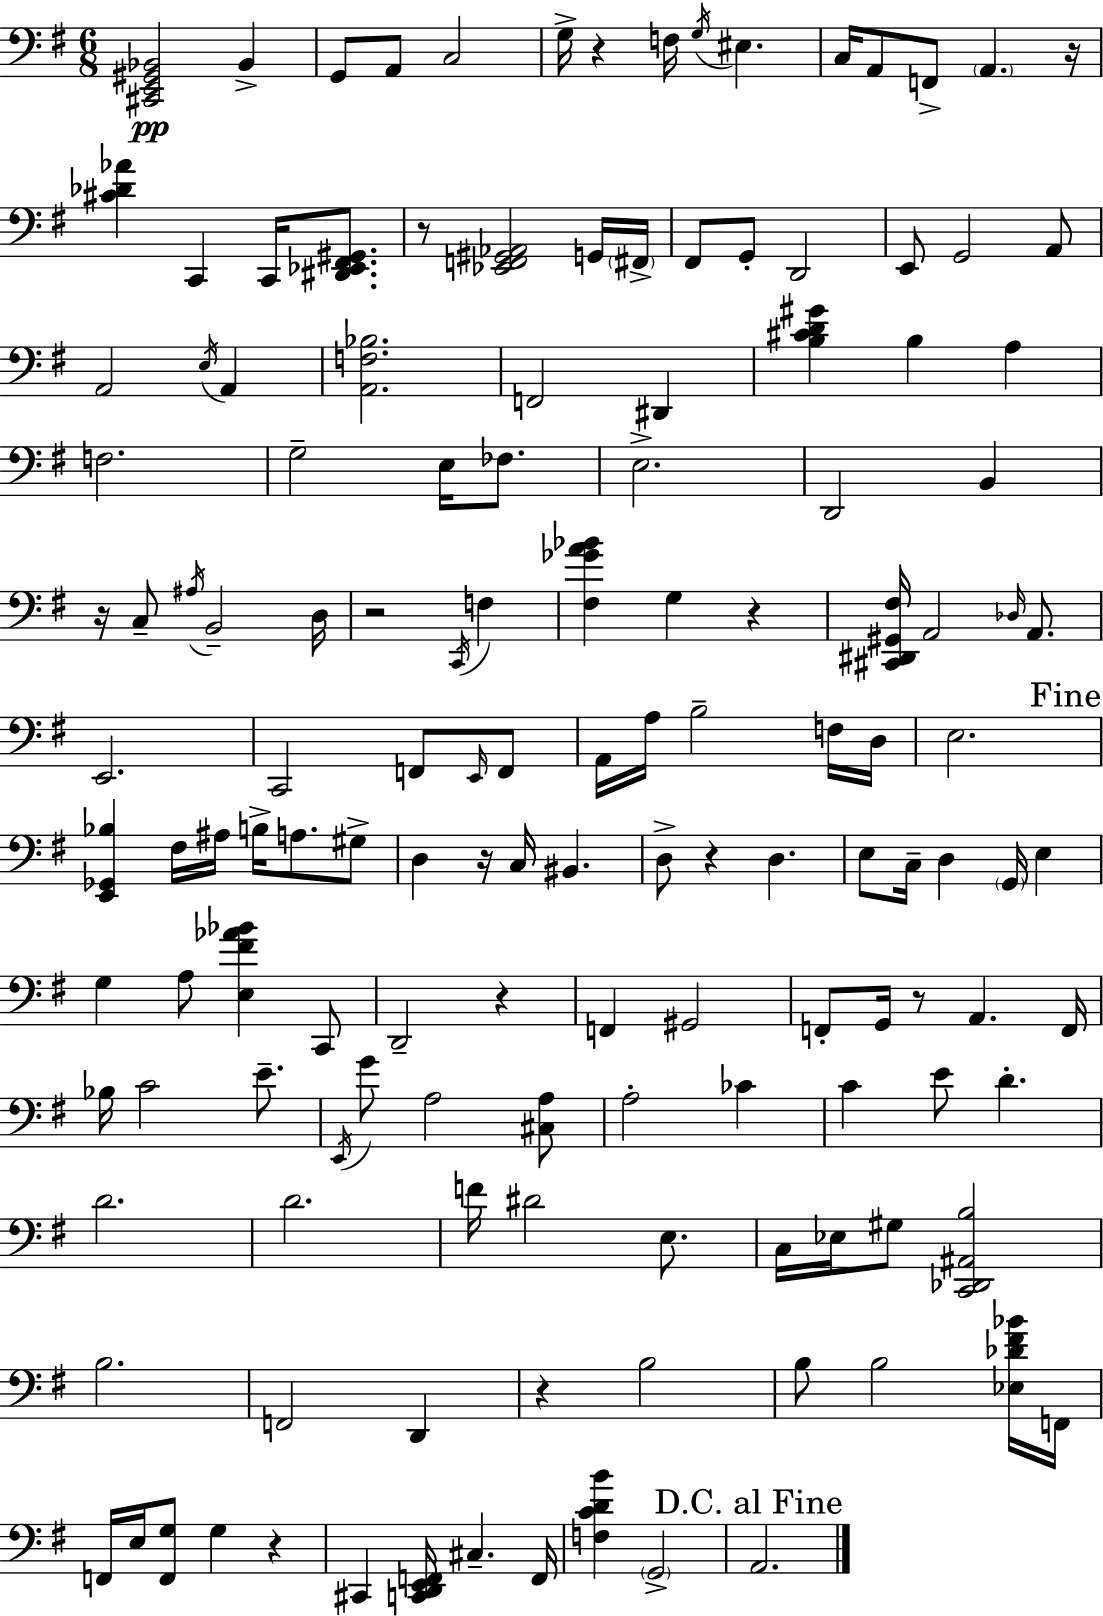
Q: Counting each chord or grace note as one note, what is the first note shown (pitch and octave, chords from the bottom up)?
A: [C#2,E2,G#2,Bb2]